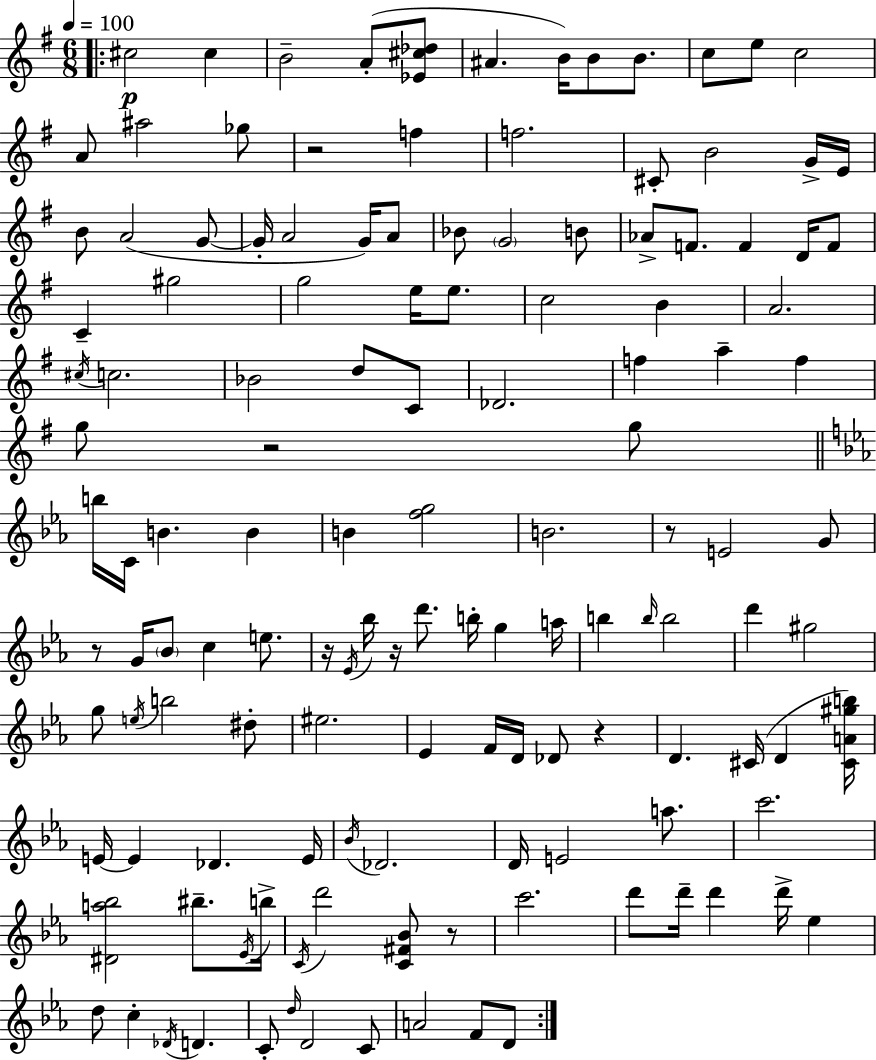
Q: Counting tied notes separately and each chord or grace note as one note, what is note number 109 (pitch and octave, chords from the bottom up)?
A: [C4,F#4,Bb4]